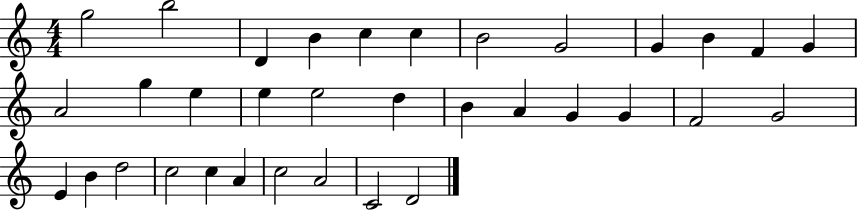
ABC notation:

X:1
T:
M:4/4
L:1/8
K:C
g4 b4 | D2 B2 c2 c2 | B4 G4 | G2 B2 F2 G2 |
A4 g2 e2 | e2 e4 d2 | B2 A2 G2 G2 | F4 G4 |
E2 B2 d4 | c4 c2 A2 | c4 A4 | C4 D4 |]